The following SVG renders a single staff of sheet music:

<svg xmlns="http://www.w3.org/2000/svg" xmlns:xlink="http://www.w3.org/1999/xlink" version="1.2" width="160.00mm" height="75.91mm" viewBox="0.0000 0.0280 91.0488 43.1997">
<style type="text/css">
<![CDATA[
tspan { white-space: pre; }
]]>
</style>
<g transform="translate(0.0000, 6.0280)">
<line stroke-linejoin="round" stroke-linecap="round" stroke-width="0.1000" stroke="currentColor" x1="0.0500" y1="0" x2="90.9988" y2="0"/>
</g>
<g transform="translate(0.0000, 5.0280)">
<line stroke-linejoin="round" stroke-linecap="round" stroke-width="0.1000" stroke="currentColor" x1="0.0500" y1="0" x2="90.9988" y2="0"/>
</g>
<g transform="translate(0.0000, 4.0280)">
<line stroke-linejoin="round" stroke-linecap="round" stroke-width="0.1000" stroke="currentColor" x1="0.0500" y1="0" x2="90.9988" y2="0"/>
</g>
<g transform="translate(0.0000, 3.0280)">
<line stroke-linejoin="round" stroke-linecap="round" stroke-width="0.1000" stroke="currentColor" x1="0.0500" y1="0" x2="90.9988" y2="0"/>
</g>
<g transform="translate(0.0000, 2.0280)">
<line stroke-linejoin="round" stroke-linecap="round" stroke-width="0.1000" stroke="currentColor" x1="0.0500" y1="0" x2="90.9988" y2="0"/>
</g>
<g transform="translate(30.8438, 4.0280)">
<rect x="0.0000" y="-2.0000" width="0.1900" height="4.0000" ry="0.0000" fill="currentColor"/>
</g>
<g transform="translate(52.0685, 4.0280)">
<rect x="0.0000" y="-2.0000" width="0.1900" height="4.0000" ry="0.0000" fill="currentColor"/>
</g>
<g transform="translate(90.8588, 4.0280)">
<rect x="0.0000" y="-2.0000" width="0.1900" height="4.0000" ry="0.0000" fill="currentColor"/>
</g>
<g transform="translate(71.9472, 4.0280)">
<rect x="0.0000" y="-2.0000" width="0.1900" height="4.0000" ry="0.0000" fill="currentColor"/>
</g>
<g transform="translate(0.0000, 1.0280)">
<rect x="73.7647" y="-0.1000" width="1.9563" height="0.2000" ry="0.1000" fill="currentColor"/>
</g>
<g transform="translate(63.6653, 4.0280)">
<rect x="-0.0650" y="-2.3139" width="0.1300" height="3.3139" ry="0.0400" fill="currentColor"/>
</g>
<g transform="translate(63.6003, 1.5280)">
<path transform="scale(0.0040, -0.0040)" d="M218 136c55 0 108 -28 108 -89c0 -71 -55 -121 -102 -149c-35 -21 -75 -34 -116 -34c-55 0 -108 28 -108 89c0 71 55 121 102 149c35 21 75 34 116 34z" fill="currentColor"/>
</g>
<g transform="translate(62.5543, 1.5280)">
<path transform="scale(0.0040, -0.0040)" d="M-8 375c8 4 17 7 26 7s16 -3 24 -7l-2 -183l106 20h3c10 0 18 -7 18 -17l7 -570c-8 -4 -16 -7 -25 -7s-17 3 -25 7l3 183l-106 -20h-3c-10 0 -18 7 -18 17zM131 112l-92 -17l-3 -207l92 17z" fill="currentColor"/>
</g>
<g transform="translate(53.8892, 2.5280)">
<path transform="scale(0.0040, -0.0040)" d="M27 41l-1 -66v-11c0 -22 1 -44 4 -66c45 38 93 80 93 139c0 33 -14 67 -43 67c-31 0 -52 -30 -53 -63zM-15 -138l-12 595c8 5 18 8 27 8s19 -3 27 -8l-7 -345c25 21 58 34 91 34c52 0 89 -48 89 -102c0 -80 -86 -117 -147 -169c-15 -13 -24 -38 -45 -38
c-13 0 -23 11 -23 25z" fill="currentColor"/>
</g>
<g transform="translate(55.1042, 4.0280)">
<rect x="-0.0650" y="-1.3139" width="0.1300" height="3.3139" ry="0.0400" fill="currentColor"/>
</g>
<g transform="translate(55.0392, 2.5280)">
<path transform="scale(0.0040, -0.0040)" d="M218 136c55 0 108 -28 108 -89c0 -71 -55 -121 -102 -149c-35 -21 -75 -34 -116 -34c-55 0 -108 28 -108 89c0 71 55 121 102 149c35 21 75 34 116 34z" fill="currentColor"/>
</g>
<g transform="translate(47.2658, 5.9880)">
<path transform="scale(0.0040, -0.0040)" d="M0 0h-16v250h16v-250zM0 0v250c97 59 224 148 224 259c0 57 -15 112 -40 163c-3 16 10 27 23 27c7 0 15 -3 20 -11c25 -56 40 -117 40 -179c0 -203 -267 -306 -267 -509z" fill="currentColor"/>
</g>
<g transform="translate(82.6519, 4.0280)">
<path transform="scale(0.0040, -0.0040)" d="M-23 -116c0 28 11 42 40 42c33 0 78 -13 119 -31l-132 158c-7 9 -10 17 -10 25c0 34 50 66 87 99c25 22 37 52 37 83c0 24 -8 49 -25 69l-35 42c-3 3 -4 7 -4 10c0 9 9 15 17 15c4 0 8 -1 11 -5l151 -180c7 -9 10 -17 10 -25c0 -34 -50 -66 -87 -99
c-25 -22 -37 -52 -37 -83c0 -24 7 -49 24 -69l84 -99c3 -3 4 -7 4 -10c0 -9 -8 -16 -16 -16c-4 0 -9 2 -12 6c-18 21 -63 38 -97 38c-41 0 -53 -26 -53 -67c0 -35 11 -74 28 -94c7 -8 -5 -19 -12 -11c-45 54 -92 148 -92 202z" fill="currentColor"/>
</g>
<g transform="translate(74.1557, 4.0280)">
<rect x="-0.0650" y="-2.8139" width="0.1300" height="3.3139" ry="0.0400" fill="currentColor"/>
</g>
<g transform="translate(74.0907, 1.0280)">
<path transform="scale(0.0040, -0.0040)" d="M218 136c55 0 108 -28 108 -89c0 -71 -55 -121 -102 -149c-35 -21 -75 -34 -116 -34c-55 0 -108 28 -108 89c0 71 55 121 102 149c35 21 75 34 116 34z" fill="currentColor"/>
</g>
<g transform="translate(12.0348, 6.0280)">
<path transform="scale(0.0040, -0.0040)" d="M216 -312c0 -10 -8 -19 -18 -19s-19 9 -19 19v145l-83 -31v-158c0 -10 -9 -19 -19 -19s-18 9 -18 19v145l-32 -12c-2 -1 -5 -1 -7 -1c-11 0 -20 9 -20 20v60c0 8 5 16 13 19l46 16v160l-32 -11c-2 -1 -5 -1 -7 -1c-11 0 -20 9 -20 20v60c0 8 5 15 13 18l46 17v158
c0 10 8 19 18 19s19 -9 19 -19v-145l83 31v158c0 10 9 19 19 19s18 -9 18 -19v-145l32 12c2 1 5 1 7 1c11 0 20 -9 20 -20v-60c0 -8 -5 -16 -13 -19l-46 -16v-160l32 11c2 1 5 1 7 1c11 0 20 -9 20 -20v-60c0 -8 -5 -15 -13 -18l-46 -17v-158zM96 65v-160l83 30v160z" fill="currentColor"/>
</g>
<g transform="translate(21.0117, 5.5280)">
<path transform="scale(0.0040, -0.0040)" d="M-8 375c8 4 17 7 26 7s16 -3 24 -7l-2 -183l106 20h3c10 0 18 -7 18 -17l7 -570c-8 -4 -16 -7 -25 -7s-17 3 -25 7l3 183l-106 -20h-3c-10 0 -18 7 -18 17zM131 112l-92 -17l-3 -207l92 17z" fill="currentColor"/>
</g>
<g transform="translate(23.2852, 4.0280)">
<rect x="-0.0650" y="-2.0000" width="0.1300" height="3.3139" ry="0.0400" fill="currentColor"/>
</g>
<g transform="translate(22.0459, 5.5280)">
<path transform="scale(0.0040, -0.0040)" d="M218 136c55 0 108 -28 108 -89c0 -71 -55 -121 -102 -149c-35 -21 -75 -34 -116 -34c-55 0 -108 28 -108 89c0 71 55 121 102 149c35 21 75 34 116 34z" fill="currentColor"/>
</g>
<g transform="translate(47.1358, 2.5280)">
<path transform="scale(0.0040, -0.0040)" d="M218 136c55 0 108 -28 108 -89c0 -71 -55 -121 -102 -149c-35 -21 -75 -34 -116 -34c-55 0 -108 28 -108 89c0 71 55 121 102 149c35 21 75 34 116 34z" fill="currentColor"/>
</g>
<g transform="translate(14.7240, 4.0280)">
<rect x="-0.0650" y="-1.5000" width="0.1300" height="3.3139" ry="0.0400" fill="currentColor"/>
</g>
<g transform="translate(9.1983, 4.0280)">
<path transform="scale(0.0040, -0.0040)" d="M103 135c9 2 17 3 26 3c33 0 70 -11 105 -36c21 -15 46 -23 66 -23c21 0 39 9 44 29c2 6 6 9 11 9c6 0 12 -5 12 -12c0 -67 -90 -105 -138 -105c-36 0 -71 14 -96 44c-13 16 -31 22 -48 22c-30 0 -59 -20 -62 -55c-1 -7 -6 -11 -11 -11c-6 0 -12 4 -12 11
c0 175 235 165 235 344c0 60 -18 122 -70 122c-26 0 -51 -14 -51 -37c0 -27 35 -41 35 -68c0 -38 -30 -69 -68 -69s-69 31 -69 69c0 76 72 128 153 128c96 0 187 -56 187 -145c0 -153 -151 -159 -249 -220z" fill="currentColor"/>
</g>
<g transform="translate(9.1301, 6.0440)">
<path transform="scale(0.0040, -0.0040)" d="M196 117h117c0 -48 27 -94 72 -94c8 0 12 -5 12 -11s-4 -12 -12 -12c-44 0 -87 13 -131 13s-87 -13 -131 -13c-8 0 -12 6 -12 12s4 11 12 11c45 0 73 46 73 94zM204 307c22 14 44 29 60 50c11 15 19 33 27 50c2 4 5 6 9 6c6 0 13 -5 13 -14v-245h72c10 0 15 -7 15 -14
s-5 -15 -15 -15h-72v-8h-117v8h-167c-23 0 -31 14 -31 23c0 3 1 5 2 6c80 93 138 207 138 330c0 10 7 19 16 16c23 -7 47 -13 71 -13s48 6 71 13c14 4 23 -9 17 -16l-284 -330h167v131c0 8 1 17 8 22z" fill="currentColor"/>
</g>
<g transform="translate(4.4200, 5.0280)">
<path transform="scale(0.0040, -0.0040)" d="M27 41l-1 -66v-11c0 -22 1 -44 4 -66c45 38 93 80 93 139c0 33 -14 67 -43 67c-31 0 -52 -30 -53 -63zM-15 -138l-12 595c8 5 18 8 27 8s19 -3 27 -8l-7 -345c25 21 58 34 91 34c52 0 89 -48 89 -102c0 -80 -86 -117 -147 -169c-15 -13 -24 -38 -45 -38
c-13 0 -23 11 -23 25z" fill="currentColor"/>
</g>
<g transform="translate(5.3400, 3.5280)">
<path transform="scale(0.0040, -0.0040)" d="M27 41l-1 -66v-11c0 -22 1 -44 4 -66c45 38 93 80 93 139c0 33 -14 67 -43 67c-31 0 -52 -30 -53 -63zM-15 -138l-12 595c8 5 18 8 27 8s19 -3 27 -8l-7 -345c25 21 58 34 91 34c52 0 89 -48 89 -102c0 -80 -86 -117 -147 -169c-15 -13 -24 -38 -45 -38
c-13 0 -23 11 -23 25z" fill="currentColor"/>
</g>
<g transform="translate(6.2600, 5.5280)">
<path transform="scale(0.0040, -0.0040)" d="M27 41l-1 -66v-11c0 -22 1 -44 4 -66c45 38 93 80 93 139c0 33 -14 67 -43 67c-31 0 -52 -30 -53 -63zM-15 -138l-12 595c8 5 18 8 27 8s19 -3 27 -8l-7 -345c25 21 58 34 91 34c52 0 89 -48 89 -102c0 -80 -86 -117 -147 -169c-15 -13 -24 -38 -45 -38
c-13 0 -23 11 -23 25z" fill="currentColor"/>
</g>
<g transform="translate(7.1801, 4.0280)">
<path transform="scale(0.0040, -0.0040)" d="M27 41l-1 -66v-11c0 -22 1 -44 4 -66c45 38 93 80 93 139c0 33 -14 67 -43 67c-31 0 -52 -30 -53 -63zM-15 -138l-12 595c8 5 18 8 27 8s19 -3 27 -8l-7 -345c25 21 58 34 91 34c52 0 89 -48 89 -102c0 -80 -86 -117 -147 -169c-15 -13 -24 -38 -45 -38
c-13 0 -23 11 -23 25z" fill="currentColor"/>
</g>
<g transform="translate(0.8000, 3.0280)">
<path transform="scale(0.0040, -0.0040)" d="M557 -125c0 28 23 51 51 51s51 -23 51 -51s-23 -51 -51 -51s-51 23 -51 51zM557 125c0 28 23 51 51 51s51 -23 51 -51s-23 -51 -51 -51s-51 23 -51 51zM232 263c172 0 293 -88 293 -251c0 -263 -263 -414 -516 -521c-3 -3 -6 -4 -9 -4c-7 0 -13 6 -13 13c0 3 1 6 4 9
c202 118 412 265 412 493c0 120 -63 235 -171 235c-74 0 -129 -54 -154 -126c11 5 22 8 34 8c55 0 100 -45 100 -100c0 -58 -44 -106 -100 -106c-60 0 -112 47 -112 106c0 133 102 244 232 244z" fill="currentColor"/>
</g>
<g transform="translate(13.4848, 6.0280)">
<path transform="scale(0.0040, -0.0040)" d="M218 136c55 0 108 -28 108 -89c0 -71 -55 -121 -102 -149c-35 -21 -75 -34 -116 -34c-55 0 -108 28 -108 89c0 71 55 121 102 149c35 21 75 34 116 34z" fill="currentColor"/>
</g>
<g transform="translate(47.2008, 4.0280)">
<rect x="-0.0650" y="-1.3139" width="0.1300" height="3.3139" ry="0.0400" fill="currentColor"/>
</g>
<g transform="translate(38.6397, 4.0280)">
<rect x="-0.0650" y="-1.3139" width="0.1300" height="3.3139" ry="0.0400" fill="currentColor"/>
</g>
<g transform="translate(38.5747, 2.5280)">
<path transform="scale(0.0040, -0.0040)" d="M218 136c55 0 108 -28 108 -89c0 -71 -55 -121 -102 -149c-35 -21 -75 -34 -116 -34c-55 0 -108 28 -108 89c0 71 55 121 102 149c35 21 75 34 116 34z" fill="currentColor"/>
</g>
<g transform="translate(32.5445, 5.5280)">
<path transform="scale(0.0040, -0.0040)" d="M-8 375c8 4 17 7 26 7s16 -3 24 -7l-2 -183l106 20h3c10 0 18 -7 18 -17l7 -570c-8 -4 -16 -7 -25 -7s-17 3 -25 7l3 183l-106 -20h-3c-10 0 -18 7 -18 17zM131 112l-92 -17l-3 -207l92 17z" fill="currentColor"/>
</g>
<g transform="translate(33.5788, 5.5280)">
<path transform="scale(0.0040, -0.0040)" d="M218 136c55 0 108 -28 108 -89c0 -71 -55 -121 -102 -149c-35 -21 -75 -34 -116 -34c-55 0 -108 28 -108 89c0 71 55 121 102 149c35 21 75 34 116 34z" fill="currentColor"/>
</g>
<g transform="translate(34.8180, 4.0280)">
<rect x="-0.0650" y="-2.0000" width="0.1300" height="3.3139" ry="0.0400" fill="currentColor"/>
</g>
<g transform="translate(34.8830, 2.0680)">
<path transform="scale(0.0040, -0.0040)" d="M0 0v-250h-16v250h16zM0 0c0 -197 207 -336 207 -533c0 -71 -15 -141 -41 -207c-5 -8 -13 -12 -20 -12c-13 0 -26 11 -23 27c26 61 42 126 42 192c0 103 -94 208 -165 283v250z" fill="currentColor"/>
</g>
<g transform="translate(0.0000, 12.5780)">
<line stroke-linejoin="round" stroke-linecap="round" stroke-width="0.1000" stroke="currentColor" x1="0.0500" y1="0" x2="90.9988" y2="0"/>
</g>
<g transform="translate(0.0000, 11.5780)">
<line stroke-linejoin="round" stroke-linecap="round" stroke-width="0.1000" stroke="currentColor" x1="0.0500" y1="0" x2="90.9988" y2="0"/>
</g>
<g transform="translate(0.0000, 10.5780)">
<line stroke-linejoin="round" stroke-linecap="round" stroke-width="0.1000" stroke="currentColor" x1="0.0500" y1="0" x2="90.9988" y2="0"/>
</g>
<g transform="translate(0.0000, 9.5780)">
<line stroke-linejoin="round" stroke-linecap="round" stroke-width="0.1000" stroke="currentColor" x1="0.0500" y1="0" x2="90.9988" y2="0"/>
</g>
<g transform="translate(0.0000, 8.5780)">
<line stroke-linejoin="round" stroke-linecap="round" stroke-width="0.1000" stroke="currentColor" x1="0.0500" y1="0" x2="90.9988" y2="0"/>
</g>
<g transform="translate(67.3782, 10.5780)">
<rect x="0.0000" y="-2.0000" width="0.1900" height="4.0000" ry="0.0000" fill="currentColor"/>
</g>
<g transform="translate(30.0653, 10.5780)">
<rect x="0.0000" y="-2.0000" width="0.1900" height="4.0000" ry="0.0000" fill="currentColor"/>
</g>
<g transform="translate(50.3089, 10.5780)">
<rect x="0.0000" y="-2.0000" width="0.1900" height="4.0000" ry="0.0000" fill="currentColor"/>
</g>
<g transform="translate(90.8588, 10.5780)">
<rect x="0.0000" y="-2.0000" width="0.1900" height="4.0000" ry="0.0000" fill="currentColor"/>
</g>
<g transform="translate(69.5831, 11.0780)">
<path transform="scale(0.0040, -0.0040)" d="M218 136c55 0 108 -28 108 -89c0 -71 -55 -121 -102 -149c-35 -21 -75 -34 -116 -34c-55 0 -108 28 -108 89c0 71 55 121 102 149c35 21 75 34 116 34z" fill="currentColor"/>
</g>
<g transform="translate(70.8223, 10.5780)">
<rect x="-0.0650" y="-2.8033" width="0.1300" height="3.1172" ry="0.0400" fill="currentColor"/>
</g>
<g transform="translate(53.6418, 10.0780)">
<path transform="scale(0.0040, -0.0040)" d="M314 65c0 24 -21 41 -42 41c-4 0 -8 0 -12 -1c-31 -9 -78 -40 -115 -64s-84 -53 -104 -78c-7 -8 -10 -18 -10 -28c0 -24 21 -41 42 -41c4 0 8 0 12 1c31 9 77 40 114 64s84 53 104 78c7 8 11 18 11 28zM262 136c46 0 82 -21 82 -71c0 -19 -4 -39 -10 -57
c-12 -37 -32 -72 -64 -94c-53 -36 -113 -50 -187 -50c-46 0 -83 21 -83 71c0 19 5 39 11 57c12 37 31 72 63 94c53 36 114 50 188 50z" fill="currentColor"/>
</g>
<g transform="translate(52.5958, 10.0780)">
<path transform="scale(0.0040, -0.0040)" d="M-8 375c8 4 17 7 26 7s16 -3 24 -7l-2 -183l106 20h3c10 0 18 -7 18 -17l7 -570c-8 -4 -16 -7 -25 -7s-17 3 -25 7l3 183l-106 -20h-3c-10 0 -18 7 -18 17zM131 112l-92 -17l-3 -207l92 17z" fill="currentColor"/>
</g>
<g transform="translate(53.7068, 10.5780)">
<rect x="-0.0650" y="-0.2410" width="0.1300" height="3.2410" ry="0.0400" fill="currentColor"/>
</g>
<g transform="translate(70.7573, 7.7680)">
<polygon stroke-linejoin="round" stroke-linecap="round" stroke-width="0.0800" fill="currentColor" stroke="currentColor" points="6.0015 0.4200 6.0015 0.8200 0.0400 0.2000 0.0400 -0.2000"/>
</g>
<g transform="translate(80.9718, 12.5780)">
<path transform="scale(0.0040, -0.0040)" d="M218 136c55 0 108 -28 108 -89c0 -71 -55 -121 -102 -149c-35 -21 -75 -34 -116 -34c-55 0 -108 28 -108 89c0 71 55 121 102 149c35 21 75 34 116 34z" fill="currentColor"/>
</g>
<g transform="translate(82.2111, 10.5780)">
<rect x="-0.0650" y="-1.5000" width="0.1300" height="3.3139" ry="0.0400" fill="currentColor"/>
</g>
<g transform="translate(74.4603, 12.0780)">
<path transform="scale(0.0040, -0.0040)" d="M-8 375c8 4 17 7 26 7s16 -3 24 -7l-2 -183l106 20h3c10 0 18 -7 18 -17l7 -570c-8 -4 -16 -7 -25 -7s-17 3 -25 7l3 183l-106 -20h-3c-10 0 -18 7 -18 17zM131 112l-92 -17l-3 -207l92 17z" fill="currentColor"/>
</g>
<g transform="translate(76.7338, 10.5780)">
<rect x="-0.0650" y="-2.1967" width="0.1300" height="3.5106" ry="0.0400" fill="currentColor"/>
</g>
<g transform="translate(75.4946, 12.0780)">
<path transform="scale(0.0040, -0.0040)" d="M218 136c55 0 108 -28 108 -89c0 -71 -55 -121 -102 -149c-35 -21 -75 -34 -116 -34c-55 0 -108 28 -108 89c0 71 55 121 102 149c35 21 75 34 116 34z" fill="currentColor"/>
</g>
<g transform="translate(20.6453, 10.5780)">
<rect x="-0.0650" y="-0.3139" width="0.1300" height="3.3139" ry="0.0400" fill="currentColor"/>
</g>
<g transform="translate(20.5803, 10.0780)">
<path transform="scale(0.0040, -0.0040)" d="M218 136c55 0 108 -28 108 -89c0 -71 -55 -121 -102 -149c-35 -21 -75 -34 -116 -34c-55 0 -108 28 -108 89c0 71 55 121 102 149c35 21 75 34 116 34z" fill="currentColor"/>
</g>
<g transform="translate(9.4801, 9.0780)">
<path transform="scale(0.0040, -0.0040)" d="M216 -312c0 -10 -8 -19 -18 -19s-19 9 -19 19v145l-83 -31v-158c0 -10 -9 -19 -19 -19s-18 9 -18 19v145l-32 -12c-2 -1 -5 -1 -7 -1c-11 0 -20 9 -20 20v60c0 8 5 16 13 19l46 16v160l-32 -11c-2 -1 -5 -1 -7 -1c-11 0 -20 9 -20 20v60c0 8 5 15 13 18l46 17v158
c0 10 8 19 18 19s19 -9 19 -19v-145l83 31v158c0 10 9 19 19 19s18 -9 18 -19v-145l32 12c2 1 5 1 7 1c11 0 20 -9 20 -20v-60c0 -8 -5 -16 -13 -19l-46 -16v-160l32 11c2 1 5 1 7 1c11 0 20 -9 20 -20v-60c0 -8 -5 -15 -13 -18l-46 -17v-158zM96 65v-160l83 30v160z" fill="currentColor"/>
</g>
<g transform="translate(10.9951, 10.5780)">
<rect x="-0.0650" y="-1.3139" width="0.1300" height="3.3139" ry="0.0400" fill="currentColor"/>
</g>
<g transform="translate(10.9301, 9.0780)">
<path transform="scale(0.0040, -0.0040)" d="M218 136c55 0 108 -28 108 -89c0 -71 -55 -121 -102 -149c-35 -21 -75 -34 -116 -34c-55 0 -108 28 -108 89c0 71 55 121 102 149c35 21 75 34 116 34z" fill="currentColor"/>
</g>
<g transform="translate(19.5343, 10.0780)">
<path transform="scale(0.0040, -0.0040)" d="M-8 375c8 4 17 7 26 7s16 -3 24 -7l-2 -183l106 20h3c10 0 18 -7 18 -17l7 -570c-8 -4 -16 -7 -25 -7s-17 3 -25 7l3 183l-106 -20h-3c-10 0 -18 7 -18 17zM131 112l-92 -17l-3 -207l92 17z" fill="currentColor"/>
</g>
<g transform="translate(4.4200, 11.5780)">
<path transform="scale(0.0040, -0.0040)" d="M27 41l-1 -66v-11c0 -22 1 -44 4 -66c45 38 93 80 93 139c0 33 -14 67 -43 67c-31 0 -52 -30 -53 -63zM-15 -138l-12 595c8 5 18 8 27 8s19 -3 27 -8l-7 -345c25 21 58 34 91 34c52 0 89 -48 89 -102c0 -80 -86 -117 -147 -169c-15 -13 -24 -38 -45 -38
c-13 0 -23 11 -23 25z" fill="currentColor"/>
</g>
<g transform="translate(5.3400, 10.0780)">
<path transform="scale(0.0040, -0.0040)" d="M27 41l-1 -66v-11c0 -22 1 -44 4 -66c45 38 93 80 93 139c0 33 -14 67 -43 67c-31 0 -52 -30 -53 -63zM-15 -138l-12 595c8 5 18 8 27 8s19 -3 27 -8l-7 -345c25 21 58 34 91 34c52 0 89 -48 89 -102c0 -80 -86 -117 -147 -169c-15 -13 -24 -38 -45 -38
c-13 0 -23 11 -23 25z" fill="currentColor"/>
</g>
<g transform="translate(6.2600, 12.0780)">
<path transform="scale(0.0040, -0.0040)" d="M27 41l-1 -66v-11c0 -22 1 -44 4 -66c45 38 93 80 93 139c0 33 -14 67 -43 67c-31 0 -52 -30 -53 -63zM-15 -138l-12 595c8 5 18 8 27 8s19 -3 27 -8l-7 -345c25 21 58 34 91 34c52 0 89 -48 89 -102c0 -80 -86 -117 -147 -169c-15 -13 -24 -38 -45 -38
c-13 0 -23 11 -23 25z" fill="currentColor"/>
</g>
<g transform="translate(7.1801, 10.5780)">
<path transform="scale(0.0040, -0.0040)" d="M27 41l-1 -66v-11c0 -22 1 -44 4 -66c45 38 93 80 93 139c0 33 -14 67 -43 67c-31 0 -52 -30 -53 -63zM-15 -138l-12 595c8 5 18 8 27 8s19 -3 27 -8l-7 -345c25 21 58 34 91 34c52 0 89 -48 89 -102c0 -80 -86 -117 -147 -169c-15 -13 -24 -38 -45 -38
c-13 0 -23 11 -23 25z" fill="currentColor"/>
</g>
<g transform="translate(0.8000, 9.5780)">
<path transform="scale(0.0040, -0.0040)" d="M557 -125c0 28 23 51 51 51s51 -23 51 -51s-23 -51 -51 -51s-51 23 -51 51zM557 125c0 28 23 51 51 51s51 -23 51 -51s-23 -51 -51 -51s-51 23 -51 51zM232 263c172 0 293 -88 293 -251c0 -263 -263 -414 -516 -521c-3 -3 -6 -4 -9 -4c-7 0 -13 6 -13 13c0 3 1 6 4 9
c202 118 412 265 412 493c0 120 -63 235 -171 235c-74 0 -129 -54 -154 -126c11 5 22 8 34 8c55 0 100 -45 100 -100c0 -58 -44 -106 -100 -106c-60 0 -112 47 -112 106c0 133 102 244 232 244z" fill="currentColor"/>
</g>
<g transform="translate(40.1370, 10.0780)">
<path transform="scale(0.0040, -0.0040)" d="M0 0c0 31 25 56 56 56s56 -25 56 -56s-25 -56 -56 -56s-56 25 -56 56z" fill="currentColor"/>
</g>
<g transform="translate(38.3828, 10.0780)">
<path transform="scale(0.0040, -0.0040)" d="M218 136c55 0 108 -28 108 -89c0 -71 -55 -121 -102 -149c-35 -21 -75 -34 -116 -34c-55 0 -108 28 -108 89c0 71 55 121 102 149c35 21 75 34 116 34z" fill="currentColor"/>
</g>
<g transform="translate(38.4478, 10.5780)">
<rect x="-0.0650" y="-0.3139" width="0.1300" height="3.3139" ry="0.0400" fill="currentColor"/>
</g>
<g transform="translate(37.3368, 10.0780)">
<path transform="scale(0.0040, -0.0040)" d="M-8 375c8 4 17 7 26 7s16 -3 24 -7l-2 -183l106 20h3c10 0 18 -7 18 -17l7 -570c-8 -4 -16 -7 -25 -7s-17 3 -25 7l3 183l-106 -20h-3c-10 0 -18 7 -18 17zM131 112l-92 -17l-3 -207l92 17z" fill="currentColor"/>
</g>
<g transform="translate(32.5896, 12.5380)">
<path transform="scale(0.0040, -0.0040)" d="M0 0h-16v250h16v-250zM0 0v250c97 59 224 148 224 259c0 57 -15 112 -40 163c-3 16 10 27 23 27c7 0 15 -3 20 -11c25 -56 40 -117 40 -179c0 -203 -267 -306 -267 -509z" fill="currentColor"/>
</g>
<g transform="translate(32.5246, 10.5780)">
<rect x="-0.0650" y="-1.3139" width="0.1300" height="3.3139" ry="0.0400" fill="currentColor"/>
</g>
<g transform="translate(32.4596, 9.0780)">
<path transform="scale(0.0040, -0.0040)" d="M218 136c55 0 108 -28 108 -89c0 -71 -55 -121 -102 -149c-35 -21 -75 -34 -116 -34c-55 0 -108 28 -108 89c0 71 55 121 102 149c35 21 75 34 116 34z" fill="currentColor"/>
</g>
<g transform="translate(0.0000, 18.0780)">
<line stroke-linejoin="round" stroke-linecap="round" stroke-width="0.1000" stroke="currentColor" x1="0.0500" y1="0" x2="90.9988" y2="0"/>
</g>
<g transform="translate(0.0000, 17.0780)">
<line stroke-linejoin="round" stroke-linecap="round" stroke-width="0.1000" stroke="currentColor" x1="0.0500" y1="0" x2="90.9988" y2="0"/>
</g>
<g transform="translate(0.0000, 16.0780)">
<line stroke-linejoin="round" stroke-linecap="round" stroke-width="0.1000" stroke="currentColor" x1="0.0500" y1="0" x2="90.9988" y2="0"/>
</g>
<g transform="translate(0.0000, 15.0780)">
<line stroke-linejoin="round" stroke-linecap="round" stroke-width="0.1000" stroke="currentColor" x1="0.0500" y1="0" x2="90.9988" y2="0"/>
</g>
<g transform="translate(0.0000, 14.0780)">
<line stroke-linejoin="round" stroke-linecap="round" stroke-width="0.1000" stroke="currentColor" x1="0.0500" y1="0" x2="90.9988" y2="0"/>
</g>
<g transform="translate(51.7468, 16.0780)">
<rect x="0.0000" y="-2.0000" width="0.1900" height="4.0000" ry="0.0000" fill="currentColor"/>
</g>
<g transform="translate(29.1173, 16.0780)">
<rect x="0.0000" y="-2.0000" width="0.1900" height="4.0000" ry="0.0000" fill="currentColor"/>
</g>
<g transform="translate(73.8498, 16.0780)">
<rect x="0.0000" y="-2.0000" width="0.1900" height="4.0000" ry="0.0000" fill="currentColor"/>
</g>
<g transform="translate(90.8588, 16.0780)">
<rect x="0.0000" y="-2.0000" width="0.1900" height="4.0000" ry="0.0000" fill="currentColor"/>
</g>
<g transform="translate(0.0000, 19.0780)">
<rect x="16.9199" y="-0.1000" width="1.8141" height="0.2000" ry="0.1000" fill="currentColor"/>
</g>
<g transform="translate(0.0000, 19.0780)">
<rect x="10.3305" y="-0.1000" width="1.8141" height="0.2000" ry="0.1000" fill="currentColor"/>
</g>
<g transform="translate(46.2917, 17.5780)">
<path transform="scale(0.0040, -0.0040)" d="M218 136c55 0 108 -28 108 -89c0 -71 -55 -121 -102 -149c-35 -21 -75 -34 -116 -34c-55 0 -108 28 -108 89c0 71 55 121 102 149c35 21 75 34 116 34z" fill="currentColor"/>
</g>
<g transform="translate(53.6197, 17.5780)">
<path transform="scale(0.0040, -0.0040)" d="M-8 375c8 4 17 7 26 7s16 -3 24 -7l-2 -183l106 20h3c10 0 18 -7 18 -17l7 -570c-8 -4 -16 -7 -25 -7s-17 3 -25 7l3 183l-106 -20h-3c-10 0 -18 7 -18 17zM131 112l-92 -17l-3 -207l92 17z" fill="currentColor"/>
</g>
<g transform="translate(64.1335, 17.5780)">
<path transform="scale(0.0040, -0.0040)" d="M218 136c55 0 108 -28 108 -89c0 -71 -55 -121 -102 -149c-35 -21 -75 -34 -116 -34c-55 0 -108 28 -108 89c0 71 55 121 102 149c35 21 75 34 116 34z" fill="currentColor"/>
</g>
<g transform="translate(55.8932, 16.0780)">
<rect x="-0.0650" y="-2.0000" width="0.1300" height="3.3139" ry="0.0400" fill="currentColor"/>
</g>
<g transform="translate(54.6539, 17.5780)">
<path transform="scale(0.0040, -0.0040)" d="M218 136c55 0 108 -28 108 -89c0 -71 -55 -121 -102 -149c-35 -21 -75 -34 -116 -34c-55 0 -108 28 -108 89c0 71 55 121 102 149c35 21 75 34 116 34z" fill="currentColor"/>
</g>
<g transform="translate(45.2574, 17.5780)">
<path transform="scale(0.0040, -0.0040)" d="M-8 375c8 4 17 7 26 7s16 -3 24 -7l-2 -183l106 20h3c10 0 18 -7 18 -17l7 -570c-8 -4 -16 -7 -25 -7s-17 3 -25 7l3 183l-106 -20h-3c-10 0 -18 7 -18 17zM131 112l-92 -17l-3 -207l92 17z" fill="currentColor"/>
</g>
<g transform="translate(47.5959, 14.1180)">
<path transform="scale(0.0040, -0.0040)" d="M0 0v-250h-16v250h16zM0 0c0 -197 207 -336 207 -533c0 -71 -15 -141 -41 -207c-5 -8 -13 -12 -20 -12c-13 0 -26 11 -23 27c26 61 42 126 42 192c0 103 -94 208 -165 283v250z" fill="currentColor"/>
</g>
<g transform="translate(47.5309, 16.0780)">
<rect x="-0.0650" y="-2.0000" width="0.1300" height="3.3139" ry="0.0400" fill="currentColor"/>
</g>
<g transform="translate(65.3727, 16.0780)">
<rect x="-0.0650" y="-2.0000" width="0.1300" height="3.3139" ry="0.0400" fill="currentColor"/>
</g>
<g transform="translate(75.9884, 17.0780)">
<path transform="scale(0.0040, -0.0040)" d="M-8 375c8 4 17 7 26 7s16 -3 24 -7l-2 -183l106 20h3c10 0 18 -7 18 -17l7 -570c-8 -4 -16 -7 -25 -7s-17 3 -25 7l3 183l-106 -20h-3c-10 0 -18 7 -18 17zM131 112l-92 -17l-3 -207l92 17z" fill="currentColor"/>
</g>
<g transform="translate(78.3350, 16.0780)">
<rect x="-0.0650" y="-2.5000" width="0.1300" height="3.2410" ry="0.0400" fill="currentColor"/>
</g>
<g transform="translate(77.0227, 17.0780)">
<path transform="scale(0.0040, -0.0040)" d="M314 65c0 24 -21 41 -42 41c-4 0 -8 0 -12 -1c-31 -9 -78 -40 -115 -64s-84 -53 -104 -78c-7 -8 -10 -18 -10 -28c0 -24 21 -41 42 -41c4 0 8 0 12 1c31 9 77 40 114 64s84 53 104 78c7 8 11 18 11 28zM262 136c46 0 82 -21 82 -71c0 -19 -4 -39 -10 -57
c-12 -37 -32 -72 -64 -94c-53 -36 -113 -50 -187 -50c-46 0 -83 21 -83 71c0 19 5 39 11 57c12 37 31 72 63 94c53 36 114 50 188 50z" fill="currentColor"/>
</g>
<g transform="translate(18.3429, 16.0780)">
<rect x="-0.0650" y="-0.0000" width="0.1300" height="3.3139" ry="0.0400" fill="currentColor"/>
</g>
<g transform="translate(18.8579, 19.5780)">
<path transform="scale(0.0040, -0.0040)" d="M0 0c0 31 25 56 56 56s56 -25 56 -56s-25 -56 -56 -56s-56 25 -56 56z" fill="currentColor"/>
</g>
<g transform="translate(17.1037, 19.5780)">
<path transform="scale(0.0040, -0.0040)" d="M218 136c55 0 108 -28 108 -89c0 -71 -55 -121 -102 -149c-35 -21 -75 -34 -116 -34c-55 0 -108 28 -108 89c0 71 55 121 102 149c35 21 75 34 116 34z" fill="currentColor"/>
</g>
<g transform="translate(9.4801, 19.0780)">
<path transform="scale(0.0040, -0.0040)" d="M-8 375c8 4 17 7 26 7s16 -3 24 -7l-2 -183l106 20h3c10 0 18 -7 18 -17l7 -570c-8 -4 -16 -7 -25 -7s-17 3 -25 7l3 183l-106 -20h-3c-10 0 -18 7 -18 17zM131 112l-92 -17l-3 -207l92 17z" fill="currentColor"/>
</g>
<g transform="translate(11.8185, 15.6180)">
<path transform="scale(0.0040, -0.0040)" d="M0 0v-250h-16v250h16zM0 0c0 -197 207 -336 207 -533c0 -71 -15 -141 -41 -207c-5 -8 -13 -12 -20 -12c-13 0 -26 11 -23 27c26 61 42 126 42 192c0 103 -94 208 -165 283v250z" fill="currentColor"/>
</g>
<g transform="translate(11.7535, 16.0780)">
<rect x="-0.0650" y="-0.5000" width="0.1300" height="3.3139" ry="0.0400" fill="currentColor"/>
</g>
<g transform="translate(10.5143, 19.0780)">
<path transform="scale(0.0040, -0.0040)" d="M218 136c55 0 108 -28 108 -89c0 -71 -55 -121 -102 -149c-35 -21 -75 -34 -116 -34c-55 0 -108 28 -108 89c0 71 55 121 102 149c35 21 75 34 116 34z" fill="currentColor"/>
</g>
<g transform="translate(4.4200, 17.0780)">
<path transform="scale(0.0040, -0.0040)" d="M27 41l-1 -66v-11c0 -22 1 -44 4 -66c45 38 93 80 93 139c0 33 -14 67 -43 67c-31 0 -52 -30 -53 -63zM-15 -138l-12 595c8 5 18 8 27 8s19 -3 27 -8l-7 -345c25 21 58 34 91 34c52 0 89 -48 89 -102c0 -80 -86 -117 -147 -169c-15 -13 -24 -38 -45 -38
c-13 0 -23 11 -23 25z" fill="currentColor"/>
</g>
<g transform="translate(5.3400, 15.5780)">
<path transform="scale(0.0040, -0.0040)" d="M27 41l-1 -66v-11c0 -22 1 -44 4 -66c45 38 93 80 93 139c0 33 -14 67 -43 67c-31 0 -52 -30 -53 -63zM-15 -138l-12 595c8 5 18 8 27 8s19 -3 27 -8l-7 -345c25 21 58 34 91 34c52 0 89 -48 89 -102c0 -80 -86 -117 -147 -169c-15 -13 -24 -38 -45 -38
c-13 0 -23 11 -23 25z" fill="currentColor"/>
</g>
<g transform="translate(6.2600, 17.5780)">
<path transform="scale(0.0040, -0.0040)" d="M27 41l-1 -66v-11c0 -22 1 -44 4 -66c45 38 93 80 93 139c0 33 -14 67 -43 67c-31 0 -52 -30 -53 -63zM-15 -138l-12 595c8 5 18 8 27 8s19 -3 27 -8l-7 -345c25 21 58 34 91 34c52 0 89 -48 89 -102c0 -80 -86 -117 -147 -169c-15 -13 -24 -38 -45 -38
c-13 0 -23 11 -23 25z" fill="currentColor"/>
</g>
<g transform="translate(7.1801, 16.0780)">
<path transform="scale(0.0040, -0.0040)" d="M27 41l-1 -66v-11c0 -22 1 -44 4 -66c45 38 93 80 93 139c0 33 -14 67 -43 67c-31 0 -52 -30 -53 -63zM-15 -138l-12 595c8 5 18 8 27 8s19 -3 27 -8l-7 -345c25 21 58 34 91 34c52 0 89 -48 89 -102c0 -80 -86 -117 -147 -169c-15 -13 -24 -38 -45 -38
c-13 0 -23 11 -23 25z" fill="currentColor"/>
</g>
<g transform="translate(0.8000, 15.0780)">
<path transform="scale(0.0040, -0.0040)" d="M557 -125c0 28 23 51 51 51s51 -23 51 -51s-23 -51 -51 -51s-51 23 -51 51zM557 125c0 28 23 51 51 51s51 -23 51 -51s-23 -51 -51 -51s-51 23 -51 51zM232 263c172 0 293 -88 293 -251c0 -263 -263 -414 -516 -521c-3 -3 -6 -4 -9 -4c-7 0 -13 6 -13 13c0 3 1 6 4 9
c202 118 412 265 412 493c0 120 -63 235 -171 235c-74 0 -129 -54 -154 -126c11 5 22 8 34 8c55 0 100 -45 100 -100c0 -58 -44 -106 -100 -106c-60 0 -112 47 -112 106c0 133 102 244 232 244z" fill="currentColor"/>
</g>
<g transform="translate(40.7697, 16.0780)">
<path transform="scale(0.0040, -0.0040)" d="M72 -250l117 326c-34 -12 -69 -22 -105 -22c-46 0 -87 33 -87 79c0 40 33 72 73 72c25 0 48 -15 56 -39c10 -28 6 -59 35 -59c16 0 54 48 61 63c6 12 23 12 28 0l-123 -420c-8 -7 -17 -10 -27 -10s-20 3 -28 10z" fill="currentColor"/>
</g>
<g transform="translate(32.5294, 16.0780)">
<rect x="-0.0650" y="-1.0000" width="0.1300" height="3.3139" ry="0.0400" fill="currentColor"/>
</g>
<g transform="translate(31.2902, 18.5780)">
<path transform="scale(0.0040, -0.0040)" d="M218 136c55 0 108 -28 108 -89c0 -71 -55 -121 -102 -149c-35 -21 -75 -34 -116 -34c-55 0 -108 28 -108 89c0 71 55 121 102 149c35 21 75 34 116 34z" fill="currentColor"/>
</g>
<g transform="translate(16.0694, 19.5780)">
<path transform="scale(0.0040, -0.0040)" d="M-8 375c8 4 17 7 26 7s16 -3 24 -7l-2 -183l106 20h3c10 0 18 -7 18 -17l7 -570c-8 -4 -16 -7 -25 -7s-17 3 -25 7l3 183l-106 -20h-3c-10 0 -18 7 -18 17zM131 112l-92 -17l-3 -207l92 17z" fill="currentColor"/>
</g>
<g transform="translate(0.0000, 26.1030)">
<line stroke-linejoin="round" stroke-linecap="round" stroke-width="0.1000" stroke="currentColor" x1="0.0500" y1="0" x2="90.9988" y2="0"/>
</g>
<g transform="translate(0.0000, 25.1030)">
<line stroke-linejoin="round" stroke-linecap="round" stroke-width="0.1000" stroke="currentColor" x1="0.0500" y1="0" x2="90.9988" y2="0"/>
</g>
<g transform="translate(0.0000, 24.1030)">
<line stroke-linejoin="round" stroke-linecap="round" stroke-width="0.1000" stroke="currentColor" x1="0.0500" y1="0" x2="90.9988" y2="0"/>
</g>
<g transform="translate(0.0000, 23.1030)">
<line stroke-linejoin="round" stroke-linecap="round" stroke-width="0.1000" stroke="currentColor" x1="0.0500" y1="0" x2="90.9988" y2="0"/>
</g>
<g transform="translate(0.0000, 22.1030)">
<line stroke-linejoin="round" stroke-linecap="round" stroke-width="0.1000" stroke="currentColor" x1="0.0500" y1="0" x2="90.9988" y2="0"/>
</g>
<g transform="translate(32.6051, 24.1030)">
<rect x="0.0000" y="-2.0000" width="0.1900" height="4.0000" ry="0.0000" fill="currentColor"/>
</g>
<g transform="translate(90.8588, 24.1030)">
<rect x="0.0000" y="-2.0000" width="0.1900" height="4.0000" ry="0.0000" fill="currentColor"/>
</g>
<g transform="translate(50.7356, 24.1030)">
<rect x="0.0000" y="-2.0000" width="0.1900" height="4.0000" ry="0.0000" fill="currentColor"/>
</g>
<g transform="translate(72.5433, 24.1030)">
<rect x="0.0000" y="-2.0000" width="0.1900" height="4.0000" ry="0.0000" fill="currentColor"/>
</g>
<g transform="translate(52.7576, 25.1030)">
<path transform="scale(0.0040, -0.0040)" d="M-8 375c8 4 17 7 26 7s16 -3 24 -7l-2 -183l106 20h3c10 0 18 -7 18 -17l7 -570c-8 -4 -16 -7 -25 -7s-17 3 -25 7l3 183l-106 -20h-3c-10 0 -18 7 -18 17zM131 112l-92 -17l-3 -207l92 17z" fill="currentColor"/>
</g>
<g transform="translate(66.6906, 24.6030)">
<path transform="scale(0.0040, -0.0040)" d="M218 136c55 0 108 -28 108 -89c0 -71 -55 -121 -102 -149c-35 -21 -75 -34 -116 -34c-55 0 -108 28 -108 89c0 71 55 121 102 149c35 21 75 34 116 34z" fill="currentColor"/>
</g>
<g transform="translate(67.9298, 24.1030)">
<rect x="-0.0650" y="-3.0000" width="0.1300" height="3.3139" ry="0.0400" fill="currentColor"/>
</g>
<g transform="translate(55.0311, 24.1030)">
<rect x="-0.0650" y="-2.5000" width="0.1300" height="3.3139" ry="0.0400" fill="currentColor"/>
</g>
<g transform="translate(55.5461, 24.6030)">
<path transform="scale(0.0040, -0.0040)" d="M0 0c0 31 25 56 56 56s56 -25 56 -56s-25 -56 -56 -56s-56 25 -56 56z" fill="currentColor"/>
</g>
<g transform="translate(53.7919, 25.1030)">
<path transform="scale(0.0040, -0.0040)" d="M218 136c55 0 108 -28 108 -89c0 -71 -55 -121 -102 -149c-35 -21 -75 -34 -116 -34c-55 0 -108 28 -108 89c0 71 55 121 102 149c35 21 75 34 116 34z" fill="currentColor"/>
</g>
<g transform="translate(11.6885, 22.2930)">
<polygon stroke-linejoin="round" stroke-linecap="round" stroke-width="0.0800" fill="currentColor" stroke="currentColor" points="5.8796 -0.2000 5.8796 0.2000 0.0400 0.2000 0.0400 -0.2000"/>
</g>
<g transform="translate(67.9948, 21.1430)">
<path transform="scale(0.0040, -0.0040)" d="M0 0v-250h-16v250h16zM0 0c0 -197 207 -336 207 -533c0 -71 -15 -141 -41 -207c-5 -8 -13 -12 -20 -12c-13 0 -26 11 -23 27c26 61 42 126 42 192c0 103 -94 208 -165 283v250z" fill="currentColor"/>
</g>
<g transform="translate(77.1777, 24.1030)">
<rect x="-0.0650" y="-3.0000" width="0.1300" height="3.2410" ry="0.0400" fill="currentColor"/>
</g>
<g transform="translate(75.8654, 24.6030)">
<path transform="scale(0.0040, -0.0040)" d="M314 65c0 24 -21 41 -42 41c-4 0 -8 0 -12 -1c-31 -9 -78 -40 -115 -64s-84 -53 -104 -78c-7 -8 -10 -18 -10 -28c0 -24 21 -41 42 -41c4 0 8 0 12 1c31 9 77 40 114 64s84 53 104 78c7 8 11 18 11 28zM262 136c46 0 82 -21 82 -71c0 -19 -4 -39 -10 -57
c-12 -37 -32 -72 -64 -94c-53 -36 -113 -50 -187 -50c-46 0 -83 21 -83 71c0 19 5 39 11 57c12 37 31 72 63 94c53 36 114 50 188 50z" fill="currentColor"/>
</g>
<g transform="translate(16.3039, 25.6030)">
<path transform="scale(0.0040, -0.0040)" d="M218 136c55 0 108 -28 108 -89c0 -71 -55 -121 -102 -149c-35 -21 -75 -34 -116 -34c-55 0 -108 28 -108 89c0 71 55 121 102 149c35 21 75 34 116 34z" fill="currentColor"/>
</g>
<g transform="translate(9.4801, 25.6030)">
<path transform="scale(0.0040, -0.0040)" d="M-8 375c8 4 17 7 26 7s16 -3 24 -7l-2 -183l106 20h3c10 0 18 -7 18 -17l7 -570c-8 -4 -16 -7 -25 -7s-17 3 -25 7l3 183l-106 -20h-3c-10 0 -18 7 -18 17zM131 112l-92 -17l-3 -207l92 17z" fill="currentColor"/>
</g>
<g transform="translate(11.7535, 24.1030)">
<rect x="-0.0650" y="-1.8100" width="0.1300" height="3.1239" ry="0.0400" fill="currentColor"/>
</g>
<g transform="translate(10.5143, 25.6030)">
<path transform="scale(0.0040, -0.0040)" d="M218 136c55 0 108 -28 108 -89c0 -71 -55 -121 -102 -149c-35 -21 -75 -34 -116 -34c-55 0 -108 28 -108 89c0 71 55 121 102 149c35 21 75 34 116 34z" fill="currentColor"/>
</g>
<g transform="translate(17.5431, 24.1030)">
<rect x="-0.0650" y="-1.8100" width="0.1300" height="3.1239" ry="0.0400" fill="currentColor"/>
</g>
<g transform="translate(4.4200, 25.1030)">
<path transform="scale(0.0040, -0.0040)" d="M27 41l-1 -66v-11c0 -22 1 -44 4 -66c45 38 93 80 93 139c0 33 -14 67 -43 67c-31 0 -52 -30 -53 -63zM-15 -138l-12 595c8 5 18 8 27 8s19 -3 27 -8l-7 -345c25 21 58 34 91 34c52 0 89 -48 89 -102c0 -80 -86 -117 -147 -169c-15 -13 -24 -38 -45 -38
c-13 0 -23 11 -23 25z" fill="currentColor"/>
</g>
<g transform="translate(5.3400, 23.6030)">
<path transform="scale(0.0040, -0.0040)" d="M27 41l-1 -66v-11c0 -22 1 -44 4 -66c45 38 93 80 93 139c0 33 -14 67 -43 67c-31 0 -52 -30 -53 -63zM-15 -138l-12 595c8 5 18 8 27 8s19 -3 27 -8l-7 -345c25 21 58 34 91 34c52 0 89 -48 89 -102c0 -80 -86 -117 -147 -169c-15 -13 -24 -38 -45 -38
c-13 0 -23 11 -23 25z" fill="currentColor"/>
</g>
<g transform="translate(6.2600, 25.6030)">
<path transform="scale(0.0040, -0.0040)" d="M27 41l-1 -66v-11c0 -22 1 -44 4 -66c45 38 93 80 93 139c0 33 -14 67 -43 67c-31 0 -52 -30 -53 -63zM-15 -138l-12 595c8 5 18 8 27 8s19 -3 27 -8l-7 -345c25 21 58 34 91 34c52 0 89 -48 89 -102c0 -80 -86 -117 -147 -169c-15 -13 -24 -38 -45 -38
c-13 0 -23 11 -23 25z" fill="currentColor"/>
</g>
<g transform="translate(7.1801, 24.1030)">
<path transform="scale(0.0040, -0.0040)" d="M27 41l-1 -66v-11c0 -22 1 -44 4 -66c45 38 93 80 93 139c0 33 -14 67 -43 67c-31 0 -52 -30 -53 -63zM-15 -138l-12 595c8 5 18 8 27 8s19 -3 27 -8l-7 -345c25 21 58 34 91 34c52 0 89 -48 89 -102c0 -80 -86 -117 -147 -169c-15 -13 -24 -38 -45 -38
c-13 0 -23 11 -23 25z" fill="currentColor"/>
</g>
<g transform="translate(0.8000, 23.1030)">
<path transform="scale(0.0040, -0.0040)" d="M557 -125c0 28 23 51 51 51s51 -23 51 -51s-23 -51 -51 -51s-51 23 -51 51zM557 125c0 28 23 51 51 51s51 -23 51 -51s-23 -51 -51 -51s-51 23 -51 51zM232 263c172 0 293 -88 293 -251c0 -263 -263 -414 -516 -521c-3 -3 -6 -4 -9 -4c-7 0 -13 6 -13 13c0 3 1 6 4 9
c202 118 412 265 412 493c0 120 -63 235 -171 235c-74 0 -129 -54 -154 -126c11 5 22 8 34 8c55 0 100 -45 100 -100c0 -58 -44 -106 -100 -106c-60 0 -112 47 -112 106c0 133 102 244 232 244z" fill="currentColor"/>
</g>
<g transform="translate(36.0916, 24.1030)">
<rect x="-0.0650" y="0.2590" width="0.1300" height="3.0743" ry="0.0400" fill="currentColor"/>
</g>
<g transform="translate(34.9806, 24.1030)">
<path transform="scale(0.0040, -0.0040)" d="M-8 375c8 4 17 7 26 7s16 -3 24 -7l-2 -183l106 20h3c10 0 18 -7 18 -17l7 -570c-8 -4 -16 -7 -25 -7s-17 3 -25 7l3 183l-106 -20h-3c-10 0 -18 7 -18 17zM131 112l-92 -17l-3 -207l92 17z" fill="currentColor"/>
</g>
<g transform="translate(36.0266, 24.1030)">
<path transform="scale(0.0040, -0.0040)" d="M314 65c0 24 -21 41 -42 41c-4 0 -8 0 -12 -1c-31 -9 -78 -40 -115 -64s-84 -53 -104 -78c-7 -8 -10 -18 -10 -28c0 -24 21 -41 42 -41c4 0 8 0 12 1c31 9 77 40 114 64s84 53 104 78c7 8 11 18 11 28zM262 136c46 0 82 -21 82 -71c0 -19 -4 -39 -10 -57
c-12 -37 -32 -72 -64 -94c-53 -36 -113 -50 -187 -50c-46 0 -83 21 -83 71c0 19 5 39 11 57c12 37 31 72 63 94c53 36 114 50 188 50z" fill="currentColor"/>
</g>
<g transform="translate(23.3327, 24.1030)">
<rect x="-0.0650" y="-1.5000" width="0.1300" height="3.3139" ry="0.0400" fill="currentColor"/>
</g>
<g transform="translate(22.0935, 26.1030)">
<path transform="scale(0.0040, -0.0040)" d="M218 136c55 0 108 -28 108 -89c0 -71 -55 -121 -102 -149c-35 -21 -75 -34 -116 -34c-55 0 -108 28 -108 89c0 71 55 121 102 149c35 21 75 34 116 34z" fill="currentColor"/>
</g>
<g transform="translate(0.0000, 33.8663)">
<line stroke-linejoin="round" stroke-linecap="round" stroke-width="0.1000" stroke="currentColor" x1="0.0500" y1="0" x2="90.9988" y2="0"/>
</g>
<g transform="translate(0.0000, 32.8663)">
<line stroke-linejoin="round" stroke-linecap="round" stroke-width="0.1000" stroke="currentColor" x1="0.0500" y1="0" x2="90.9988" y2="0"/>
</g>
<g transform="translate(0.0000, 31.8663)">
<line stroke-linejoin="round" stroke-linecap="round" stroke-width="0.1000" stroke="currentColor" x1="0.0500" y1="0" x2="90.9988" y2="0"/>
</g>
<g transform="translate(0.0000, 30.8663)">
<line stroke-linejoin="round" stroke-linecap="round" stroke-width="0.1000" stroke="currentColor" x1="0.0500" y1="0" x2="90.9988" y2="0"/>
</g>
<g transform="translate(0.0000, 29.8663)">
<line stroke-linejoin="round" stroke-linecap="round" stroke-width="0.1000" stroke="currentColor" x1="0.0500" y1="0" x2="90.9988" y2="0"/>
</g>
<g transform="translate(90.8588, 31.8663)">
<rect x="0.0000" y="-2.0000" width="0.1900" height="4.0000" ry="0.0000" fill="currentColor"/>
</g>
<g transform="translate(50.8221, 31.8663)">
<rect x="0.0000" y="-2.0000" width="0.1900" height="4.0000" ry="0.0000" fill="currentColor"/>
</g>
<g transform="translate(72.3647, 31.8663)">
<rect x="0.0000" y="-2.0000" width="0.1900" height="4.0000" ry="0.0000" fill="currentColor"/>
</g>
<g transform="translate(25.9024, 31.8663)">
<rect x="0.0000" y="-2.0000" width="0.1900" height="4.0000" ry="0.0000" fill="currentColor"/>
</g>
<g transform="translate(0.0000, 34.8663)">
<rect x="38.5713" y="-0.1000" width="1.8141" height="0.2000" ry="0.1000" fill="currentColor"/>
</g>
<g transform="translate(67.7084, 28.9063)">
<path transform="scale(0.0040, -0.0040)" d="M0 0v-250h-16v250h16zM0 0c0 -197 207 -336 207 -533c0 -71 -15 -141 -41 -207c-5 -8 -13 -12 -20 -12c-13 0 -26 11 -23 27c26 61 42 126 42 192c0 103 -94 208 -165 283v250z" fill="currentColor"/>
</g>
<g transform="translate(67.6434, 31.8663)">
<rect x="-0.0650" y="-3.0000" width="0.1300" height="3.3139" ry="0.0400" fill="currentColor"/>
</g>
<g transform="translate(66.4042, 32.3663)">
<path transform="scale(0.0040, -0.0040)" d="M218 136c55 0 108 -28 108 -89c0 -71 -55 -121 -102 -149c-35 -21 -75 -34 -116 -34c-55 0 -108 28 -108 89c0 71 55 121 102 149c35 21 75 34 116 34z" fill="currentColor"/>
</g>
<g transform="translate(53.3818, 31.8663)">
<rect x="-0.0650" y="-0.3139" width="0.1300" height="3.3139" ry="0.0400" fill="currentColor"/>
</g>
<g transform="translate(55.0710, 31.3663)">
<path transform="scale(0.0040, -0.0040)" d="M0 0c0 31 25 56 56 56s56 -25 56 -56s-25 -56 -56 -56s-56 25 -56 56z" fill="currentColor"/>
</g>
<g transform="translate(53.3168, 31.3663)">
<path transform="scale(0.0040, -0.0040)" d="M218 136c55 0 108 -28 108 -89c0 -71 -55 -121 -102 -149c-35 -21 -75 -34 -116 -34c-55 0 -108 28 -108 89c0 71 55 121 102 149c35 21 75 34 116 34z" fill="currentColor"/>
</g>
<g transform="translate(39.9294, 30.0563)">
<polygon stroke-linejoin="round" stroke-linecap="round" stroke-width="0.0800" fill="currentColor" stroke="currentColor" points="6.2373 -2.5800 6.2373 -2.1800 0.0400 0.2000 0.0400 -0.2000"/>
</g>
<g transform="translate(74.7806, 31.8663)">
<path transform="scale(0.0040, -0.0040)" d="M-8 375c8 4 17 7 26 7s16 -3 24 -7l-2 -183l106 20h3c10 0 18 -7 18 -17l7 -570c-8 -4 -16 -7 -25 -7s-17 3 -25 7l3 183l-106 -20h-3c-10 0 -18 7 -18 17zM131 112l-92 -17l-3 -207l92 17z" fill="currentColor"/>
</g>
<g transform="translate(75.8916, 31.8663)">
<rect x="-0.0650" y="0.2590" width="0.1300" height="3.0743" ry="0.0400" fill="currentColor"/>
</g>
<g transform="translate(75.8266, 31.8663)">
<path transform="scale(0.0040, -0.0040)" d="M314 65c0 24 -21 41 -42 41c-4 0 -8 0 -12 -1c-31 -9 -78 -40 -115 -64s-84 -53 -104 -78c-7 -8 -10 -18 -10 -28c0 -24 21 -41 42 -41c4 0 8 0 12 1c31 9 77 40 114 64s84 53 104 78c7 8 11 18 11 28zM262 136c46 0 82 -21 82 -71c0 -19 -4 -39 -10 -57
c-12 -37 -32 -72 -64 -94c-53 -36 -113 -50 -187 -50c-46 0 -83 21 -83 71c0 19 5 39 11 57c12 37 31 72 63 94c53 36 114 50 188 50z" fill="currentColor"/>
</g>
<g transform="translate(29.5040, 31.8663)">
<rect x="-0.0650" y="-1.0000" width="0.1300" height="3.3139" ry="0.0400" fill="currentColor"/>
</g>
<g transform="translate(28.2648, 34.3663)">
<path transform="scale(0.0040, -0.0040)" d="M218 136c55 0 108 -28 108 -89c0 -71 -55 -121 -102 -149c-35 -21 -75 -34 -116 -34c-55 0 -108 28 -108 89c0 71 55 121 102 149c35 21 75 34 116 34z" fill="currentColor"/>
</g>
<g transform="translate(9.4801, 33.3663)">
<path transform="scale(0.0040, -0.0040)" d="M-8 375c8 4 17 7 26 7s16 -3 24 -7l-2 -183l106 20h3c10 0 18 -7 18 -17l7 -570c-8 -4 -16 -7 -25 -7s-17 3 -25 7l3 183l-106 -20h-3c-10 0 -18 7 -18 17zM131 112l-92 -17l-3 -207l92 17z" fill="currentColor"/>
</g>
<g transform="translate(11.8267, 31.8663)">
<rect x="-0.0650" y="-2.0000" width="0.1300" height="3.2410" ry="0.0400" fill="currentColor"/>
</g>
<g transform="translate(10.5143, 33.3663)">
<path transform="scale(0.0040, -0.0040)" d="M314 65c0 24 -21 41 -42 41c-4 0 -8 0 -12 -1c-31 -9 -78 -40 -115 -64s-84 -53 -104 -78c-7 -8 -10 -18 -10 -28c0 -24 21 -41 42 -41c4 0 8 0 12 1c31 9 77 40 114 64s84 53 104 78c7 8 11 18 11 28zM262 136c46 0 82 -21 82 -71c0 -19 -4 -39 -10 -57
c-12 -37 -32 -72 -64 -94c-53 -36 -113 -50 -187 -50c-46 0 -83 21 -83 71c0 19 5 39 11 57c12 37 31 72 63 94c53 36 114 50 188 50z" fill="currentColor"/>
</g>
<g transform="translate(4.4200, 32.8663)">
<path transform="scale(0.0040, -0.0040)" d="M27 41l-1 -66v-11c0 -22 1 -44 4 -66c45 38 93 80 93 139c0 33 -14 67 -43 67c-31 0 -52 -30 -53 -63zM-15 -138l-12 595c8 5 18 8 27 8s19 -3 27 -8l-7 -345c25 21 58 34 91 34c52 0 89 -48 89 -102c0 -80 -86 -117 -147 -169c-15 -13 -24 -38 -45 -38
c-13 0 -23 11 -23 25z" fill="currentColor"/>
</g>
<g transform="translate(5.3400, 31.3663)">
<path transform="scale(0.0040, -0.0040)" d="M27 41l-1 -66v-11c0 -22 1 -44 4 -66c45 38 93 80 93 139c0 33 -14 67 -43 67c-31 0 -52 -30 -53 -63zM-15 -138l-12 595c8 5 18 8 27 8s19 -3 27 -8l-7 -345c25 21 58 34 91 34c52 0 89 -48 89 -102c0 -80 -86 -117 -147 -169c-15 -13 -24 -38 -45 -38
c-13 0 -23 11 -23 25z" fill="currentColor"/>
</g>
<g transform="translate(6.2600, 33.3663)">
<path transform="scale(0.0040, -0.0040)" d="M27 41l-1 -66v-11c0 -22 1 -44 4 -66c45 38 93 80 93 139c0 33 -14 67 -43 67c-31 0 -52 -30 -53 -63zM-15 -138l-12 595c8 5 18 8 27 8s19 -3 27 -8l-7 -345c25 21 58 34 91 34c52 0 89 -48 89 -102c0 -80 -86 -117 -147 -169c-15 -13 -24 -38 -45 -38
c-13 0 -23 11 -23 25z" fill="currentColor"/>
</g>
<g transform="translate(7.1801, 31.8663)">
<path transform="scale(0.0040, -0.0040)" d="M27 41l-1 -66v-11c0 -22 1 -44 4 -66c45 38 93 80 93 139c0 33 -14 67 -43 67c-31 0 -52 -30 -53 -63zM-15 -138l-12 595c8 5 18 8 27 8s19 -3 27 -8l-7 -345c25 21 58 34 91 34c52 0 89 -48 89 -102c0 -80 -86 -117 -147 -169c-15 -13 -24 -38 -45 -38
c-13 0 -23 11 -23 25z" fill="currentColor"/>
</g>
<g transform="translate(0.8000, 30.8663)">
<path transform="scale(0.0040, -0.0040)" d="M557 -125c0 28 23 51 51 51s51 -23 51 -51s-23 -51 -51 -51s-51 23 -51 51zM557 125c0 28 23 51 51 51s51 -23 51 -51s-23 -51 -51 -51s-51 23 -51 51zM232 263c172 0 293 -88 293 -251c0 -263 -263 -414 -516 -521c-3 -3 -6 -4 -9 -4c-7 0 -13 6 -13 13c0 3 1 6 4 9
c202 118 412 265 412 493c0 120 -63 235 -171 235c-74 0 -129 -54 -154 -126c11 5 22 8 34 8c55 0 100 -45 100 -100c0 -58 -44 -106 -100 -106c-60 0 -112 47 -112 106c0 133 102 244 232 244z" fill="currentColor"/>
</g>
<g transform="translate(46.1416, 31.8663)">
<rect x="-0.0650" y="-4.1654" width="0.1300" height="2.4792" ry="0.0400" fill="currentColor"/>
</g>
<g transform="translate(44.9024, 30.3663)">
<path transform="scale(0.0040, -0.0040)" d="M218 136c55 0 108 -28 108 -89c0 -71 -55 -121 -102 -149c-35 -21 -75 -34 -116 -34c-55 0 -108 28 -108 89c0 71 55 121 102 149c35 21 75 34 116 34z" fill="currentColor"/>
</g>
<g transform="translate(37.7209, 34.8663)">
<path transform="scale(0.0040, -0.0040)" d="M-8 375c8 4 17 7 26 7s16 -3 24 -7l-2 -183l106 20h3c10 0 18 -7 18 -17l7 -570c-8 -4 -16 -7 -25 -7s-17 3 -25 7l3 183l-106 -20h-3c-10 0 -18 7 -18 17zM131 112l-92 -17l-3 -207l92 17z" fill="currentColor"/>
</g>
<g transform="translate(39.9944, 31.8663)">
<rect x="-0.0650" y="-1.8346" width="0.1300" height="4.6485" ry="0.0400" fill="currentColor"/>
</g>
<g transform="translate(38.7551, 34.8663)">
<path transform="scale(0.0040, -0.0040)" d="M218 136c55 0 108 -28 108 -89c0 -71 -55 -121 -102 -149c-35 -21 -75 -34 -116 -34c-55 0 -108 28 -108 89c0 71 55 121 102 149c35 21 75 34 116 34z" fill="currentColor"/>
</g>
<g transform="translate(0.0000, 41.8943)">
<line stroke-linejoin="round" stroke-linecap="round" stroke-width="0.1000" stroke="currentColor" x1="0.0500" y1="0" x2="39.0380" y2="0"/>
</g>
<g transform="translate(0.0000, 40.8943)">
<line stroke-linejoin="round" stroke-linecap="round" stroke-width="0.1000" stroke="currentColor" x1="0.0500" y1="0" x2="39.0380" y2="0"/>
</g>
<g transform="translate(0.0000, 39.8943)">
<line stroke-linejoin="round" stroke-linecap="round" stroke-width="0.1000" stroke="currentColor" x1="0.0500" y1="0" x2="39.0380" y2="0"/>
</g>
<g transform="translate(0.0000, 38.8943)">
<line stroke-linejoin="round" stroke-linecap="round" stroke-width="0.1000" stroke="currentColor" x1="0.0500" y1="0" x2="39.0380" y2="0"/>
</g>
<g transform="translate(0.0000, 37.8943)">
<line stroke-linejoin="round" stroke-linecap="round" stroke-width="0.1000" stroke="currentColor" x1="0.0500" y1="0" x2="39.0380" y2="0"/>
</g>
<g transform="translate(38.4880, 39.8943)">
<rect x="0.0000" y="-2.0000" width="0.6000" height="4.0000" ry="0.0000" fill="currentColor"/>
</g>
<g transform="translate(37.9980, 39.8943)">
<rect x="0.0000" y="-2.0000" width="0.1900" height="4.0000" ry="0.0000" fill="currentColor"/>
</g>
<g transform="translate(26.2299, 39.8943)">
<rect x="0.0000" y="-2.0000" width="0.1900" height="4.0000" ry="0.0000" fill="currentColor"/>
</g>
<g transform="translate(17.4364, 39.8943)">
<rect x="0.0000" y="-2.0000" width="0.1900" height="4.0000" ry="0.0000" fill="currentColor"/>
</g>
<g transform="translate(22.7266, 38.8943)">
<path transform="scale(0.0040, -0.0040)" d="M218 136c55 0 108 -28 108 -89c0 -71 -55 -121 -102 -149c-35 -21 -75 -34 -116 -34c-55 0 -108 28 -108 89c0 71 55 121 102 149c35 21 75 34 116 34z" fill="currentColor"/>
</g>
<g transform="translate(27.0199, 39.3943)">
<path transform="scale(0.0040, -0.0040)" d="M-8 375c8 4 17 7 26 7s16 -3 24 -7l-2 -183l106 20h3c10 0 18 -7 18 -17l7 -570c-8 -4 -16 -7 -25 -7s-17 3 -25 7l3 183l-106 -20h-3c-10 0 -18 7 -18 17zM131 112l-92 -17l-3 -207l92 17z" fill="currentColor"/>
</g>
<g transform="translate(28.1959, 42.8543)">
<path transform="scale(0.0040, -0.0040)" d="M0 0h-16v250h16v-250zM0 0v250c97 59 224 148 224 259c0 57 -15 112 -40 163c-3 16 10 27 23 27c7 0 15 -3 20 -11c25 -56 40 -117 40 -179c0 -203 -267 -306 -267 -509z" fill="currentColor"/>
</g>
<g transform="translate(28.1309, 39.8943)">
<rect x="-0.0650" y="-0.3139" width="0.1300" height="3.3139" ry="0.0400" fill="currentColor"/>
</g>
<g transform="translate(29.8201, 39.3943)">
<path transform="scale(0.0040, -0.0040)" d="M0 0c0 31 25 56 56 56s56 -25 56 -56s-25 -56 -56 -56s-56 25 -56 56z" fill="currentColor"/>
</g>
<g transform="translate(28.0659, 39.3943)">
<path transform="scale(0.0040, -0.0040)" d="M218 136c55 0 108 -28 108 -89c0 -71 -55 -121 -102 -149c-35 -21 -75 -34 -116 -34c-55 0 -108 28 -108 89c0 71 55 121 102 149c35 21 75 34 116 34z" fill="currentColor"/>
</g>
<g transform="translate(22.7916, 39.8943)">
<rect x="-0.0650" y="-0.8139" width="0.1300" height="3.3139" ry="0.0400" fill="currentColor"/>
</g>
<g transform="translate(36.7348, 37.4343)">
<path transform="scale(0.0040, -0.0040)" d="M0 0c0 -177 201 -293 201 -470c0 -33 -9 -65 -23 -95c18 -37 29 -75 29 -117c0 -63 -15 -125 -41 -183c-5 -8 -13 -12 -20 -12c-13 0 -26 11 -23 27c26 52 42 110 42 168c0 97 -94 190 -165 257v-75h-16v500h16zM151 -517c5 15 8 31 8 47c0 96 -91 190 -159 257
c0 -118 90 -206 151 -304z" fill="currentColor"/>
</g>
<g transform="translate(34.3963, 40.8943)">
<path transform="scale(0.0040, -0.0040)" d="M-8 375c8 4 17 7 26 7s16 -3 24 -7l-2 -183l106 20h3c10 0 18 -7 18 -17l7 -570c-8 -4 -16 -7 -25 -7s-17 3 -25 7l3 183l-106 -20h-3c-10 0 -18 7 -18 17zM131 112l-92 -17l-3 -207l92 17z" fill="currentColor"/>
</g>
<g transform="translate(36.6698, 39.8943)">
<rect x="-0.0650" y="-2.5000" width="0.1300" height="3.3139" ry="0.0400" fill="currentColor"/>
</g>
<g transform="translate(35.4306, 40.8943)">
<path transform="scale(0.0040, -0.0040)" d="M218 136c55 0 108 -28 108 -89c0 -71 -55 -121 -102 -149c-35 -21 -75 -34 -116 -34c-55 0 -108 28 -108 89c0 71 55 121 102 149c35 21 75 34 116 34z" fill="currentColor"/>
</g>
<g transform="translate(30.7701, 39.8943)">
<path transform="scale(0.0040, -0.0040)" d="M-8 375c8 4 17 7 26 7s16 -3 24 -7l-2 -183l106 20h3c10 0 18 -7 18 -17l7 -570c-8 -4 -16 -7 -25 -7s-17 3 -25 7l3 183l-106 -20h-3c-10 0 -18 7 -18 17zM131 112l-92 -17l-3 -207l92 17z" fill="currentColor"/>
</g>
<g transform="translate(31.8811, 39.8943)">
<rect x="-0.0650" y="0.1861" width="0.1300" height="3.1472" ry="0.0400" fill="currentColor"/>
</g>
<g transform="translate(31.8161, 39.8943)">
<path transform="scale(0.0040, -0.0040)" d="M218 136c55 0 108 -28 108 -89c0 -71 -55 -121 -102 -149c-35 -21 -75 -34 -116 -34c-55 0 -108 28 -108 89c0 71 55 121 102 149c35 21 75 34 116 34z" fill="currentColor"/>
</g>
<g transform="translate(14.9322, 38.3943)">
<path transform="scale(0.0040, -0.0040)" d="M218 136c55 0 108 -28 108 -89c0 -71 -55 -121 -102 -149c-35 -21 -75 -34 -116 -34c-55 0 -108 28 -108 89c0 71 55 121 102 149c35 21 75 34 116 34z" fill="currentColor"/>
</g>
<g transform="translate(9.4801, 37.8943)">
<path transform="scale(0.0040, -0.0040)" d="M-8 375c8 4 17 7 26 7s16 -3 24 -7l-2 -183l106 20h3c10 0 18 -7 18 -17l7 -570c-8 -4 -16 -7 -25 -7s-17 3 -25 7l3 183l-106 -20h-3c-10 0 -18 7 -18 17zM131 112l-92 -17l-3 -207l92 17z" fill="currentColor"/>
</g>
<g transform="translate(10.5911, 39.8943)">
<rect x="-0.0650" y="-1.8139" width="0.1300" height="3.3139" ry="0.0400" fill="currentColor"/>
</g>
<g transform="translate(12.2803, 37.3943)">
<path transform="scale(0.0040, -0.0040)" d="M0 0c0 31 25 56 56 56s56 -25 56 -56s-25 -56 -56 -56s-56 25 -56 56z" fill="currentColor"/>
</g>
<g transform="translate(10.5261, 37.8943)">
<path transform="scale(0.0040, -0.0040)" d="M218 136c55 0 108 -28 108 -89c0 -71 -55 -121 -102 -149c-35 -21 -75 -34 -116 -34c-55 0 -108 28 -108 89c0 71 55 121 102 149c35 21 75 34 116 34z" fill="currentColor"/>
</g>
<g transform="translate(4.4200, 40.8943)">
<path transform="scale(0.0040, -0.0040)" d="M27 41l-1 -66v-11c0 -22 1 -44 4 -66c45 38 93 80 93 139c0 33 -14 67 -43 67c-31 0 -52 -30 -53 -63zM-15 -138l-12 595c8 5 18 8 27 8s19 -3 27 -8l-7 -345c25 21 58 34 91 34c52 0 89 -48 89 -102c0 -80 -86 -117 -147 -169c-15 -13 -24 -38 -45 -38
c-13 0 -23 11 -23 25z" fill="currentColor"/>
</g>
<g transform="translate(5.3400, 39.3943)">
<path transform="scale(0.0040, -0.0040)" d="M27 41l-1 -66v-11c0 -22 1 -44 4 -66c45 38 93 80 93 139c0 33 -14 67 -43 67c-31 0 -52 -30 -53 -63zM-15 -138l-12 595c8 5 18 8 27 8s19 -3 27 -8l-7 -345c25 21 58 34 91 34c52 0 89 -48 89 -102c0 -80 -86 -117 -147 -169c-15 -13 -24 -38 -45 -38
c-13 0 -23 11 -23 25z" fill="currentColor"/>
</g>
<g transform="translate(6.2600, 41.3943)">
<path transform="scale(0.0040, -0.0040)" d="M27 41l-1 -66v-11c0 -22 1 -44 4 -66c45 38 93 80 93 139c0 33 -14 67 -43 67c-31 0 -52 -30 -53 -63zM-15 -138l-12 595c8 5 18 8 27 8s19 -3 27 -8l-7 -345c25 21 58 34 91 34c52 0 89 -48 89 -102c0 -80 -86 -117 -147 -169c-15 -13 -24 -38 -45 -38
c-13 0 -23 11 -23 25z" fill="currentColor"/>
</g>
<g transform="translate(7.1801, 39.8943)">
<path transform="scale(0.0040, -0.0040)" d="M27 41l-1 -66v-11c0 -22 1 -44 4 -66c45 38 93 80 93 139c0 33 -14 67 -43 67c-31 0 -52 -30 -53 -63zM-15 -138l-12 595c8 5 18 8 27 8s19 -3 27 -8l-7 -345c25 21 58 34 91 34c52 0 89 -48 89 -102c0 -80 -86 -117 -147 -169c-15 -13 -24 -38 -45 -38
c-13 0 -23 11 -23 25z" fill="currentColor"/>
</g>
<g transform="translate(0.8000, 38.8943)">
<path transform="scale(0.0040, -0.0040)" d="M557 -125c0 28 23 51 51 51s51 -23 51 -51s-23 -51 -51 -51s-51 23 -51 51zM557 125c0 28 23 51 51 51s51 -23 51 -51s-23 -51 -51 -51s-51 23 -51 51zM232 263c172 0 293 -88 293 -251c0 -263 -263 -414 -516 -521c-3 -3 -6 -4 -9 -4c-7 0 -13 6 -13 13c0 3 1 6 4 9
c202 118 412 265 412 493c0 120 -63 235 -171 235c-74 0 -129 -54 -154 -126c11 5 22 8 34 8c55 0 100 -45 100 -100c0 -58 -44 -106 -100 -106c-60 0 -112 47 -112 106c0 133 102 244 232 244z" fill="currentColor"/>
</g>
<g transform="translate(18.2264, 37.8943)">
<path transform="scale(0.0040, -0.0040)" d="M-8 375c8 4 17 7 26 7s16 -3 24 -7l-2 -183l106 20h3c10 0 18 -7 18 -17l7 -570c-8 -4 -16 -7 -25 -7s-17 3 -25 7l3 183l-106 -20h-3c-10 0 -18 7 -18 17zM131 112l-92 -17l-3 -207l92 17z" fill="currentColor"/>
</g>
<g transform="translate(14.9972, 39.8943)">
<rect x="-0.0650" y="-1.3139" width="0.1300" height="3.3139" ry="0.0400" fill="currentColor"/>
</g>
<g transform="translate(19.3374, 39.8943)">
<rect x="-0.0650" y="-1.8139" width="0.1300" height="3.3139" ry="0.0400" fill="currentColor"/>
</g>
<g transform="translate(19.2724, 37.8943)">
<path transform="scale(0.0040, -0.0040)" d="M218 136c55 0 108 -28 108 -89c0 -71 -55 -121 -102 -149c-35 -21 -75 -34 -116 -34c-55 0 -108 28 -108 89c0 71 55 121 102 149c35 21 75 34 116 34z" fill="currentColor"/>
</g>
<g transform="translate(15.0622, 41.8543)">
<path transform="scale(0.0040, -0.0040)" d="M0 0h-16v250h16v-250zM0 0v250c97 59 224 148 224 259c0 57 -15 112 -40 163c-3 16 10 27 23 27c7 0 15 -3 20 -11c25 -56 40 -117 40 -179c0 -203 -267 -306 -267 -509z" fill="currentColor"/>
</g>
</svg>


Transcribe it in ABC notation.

X:1
T:
M:2/4
L:1/8
K:Ab clef=bass
^G,,2 =A,,2 | =A,, G,2 G, | _G,2 =B,2 | C2 z2 |
^G,2 =E,2 | G, =E,3 | =E,4 | C, =A,, G,,2 |
=E,, =D,,3 | F,,2 z =A,, | =A,,2 =A,,2 | =B,,4 |
=A,, =A,, G,,2 | =D,4 | =B,,3 C, | C,4 |
=A,,4 | F,,2 =E,, G, | E,3 C, | =D,4 |
=A,3 G, | =A,2 F,2 | =E,3/2 =D,2 =B,,/2 |]